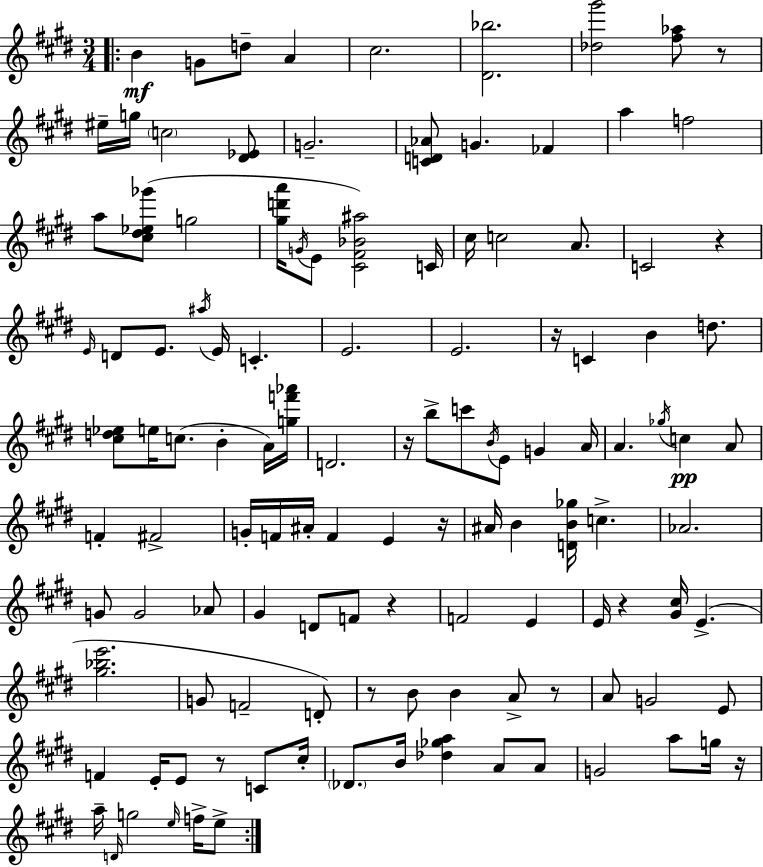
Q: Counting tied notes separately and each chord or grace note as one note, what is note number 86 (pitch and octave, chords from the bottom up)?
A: B4